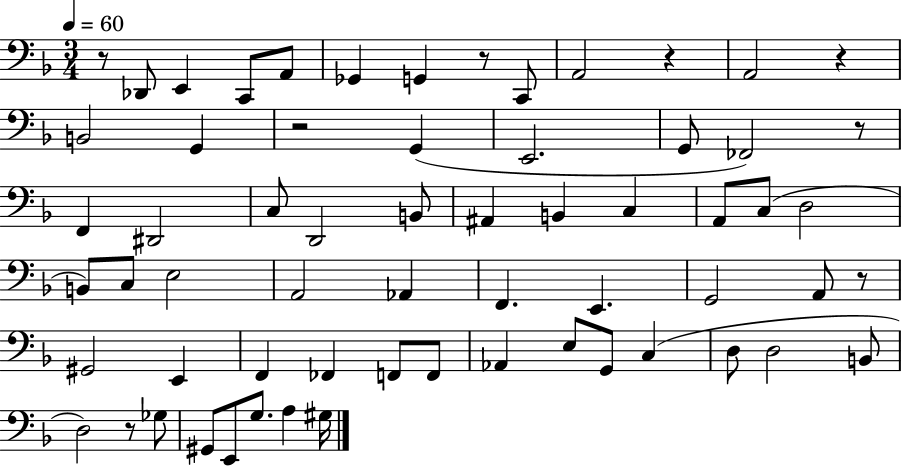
X:1
T:
M:3/4
L:1/8
Q:1/4=60
K:F clef=bass
z _D,, E,,2 C,, A,, | _G,,2 =G,,2 z C,, | A,,4 z2 | A,,4 z2 |
=B,,4 G,,2 | z4 (G,,2 | E,,6 | G,, _F,,4) z |
F,,2 ^D,,4 | C, D,,4 =B,, | ^A,,2 =B,,2 C,2 | A,, (C, D,4 |
=B,,) C, E,4 | A,,4 _A,,2 | F,,3 E,,3 | G,,4 A,, z |
^G,,4 E,,2 | F,,2 _F,,2 =F,, =F,, | _A,,2 E, G,, (C,2 | D, D,4 =B,, |
D,4) z _G, | ^G,, E,, =G,3/2 A,2 ^G,/2 |]